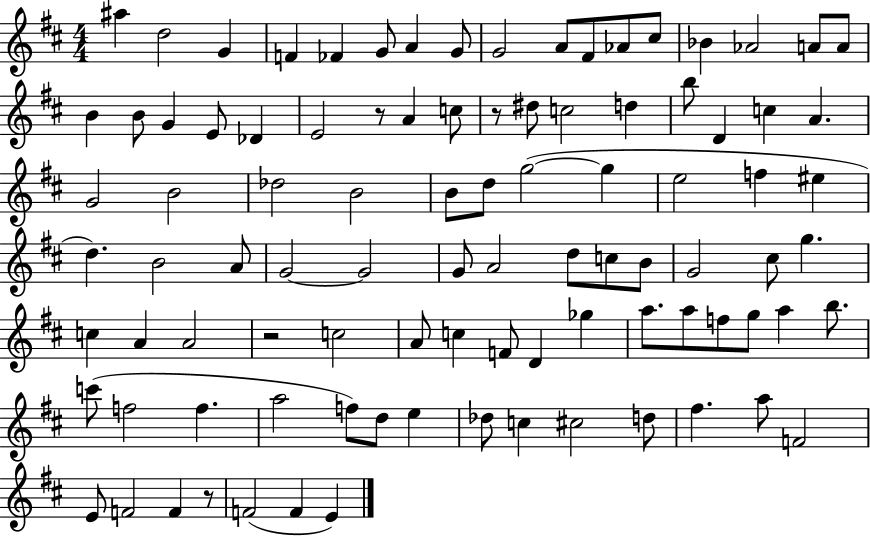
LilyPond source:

{
  \clef treble
  \numericTimeSignature
  \time 4/4
  \key d \major
  ais''4 d''2 g'4 | f'4 fes'4 g'8 a'4 g'8 | g'2 a'8 fis'8 aes'8 cis''8 | bes'4 aes'2 a'8 a'8 | \break b'4 b'8 g'4 e'8 des'4 | e'2 r8 a'4 c''8 | r8 dis''8 c''2 d''4 | b''8 d'4 c''4 a'4. | \break g'2 b'2 | des''2 b'2 | b'8 d''8 g''2~( g''4 | e''2 f''4 eis''4 | \break d''4.) b'2 a'8 | g'2~ g'2 | g'8 a'2 d''8 c''8 b'8 | g'2 cis''8 g''4. | \break c''4 a'4 a'2 | r2 c''2 | a'8 c''4 f'8 d'4 ges''4 | a''8. a''8 f''8 g''8 a''4 b''8. | \break c'''8( f''2 f''4. | a''2 f''8) d''8 e''4 | des''8 c''4 cis''2 d''8 | fis''4. a''8 f'2 | \break e'8 f'2 f'4 r8 | f'2( f'4 e'4) | \bar "|."
}